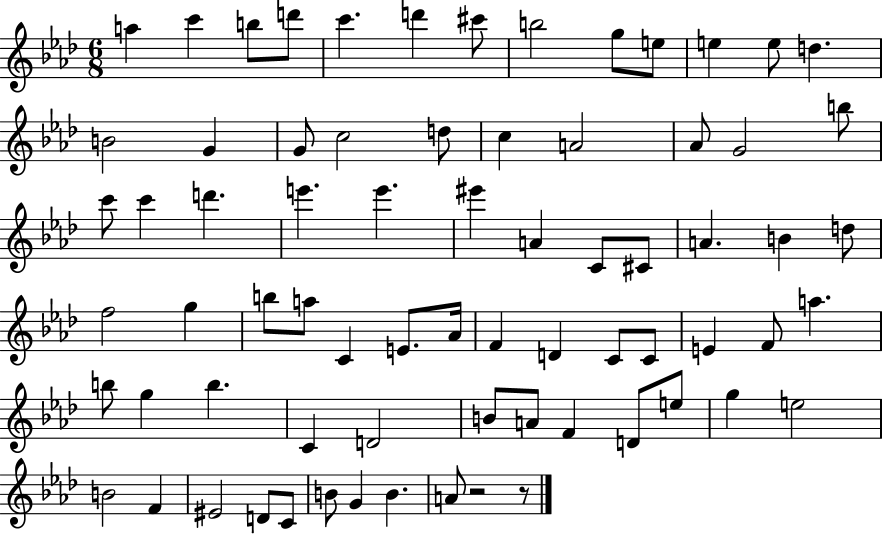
A5/q C6/q B5/e D6/e C6/q. D6/q C#6/e B5/h G5/e E5/e E5/q E5/e D5/q. B4/h G4/q G4/e C5/h D5/e C5/q A4/h Ab4/e G4/h B5/e C6/e C6/q D6/q. E6/q. E6/q. E#6/q A4/q C4/e C#4/e A4/q. B4/q D5/e F5/h G5/q B5/e A5/e C4/q E4/e. Ab4/s F4/q D4/q C4/e C4/e E4/q F4/e A5/q. B5/e G5/q B5/q. C4/q D4/h B4/e A4/e F4/q D4/e E5/e G5/q E5/h B4/h F4/q E#4/h D4/e C4/e B4/e G4/q B4/q. A4/e R/h R/e